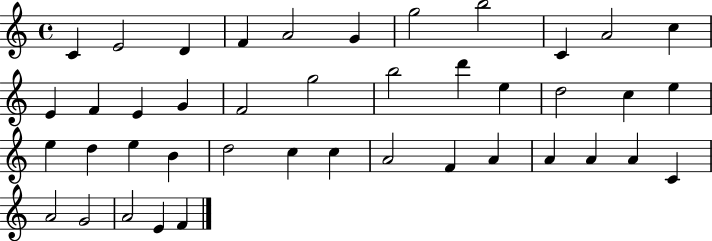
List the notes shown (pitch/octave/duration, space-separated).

C4/q E4/h D4/q F4/q A4/h G4/q G5/h B5/h C4/q A4/h C5/q E4/q F4/q E4/q G4/q F4/h G5/h B5/h D6/q E5/q D5/h C5/q E5/q E5/q D5/q E5/q B4/q D5/h C5/q C5/q A4/h F4/q A4/q A4/q A4/q A4/q C4/q A4/h G4/h A4/h E4/q F4/q